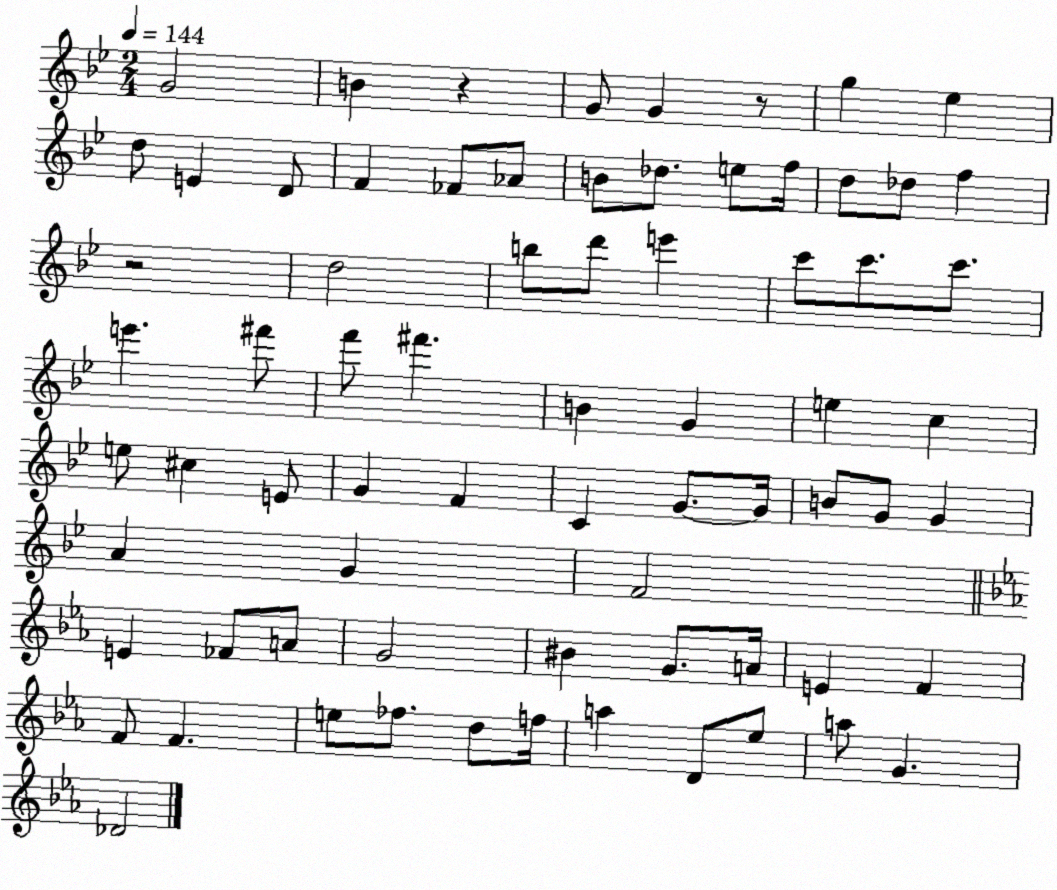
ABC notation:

X:1
T:
M:2/4
L:1/8
Q:1/4=144
K:Bb
G4 | =B2 z2 | G G2 z | g2 e2 |
d =E2 D | F2 _F _A | =B _d3/2 =e f/2 | d _d f2 |
z4 | d4 | =b d' =e'2 | c' c'3/2 c'3/2 |
=e'3 ^f' | f' ^f'3 | =B2 G2 | =e2 c2 |
=e ^c2 =E | G2 F2 | C2 G3/2- G/2 | =B G G2 |
A2 G2 | F4 ||
K:Cm
=E2 _F =A | G4 | ^B2 G3/2 =A/2 | =E2 F2 |
F F3 | =e _f3/2 d =f/2 | =a2 D e | =a G3 |
_D4 |]